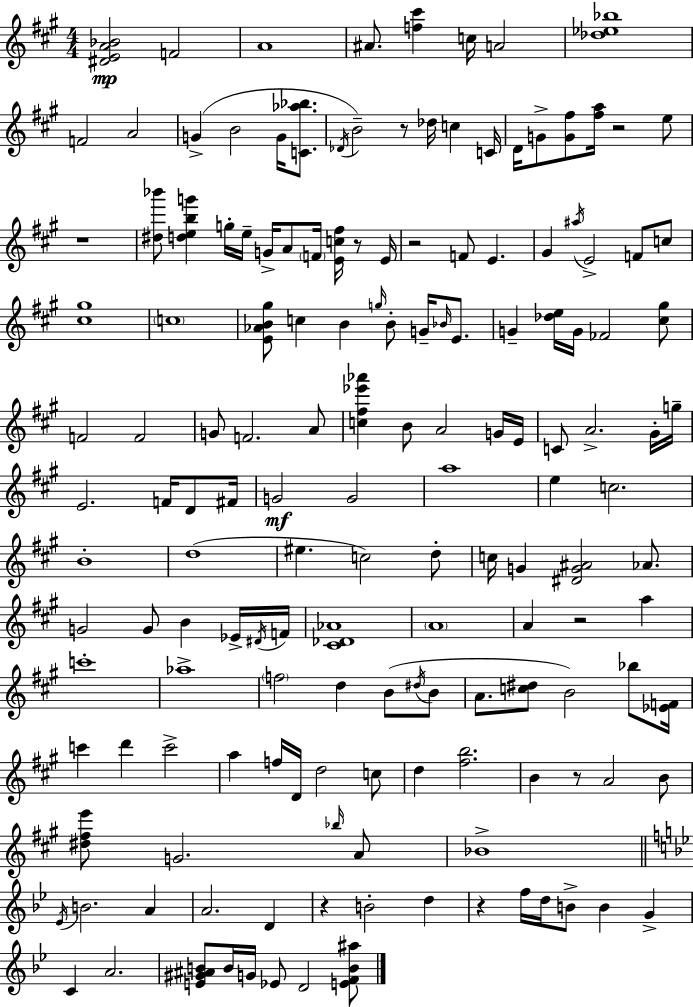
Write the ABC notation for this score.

X:1
T:
M:4/4
L:1/8
K:A
!mp![^DEA_B]4 =F4 | A8 | ^A3/2 [=fc']2 =c/2 =A4 | [_d_e_b]8 |
=F4 A4 | (!accent!=G2 B4 =G/2 [=C_a_b]3/2 | {/_D/2} !tenuto!B4) z _d/2 =c2 =C/2 | D/2 !accent!=G [=Gf] [fa]/2 z4 e |
z8 | [^d_b'] [=de=b=g']2 .=g/2 !tenuto!e/2 !accent!=G/2 A =F/2 [E=c^f]/2 z E/2 | z4 =F E3 | G2 {/^a/2} !accent!E4 =F =c |
[cg]8 | =c8 | [E_ABg] =c2 B2 {=g/2} .B !tenuto!=G/2 {_B/2} E3/2 | !tenuto!=G2 [_de]/2 =G/2 _F4 [c^g] |
=F4 =F4 | =G =F6 A | [=cf_e'_a']2 B =A4 =G/2 =E/2 | =C !accent!A6 .G/2 !tenuto!=g/2 |
E6 =F/2 D ^F/2 | !mf!=G4 =G4 | a8 | e2 =c6 |
.B8 | (d8 | ^e3 =c4) .d | =c/2 =G2 [^D=G^A]4 _A3/2 |
=G4 =G B2 !accent!_E/2 {/^D/2} =F/2 | [C_D_A]8 | A8 | A2 z4 a2 |
.=c'8 | !accent!_a8 | =f4 d2 (B {/^d/2} B | A3/2 [=c^d] B4) _b [_E=F]/2 |
=c'2 d'2 !accent!=c'4 | a2 =f/2 D/2 d4 =c | d2 [fb]6 | B2 z A4 B |
[^dfe'] =G6 {_b/2} A | !accent!_B8 ||
K:Bb
{/E/2} =B6 A2 | A6 D2 | z2 .=B4 d2 | z2 f/2 d/2 !accent!=B =B2 !accent!G2 |
C2 A6 | [=E^G^A=B] =B/2 =G/2 _E D4 [=EF=B^a] |]